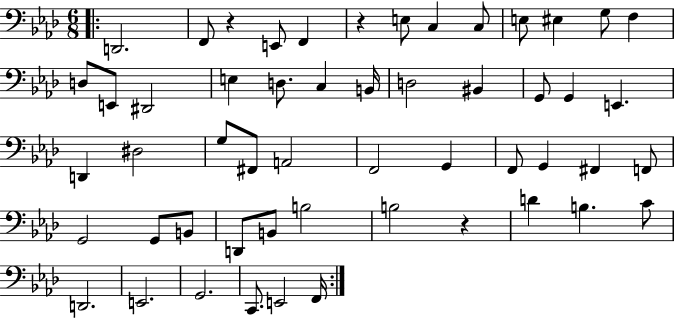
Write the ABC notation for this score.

X:1
T:
M:6/8
L:1/8
K:Ab clef=bass
|: =D,,6 | F,, z2 =E,, F,,2 | z2 =E, C,2 C, | =E, ^E,2 G, F,2 |
=D, =E,, ^D,,4 | =E,2 =D,3/2 C,2 =B,,/2 | =D,4 ^B,,2 | G,, G,,2 =E,,3 |
=D,,2 ^D,4 | G, ^F,, =A,,4 | F,,4 G,,2 | F,, G,,2 ^F,,2 =F,, |
G,,4 G,, =B,, | =D,, =B,, =B,4 | =B,4 z2 | =D2 =B,3 C |
=D,,6 | =E,,6 | G,,6 | C,,3/2 =E,,4 F,,/2 :|